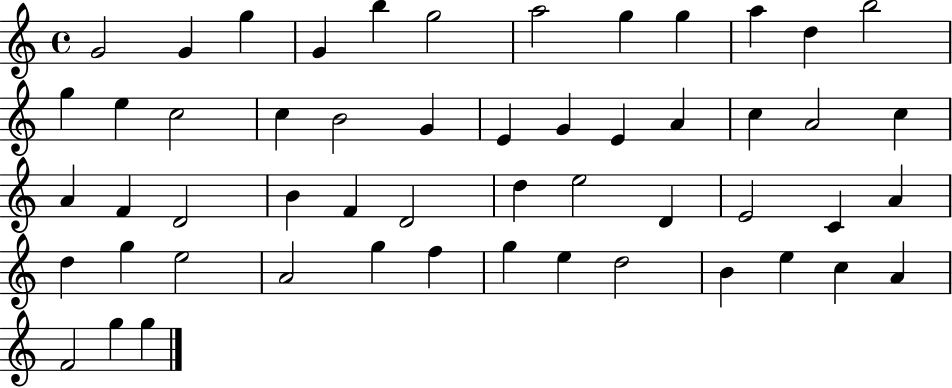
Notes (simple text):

G4/h G4/q G5/q G4/q B5/q G5/h A5/h G5/q G5/q A5/q D5/q B5/h G5/q E5/q C5/h C5/q B4/h G4/q E4/q G4/q E4/q A4/q C5/q A4/h C5/q A4/q F4/q D4/h B4/q F4/q D4/h D5/q E5/h D4/q E4/h C4/q A4/q D5/q G5/q E5/h A4/h G5/q F5/q G5/q E5/q D5/h B4/q E5/q C5/q A4/q F4/h G5/q G5/q